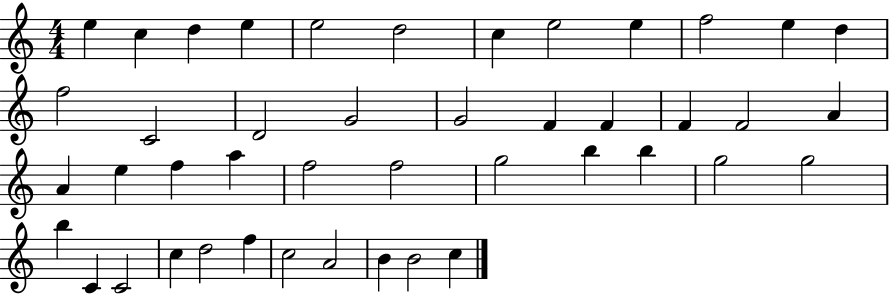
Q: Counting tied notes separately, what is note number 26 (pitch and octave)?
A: A5